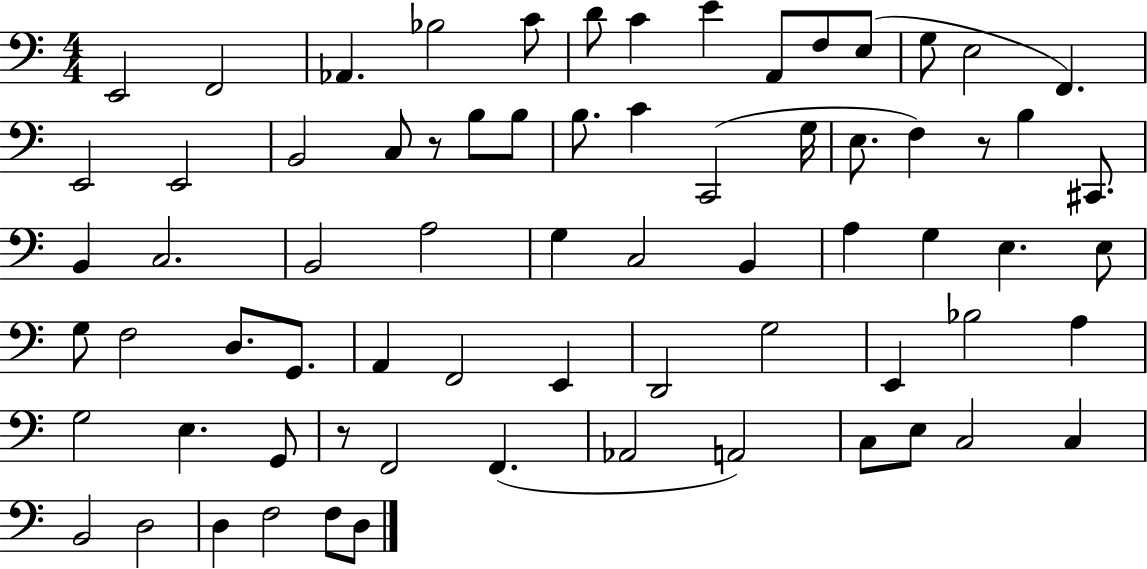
{
  \clef bass
  \numericTimeSignature
  \time 4/4
  \key c \major
  e,2 f,2 | aes,4. bes2 c'8 | d'8 c'4 e'4 a,8 f8 e8( | g8 e2 f,4.) | \break e,2 e,2 | b,2 c8 r8 b8 b8 | b8. c'4 c,2( g16 | e8. f4) r8 b4 cis,8. | \break b,4 c2. | b,2 a2 | g4 c2 b,4 | a4 g4 e4. e8 | \break g8 f2 d8. g,8. | a,4 f,2 e,4 | d,2 g2 | e,4 bes2 a4 | \break g2 e4. g,8 | r8 f,2 f,4.( | aes,2 a,2) | c8 e8 c2 c4 | \break b,2 d2 | d4 f2 f8 d8 | \bar "|."
}